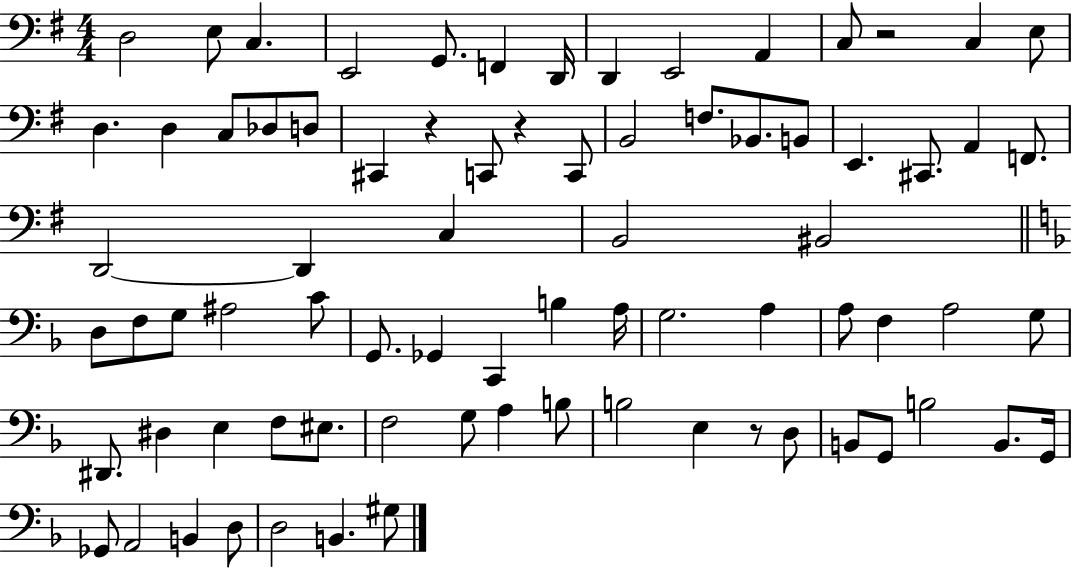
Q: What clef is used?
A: bass